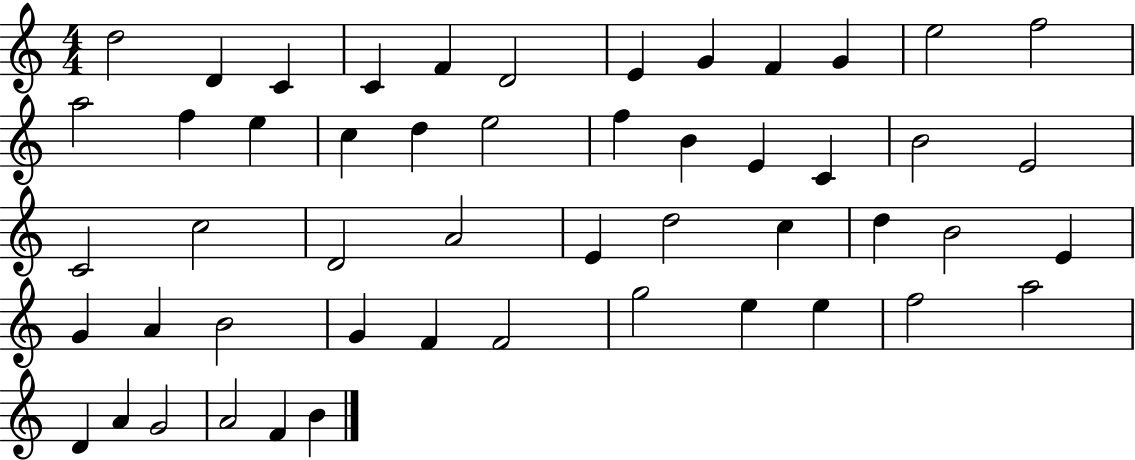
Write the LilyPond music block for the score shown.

{
  \clef treble
  \numericTimeSignature
  \time 4/4
  \key c \major
  d''2 d'4 c'4 | c'4 f'4 d'2 | e'4 g'4 f'4 g'4 | e''2 f''2 | \break a''2 f''4 e''4 | c''4 d''4 e''2 | f''4 b'4 e'4 c'4 | b'2 e'2 | \break c'2 c''2 | d'2 a'2 | e'4 d''2 c''4 | d''4 b'2 e'4 | \break g'4 a'4 b'2 | g'4 f'4 f'2 | g''2 e''4 e''4 | f''2 a''2 | \break d'4 a'4 g'2 | a'2 f'4 b'4 | \bar "|."
}